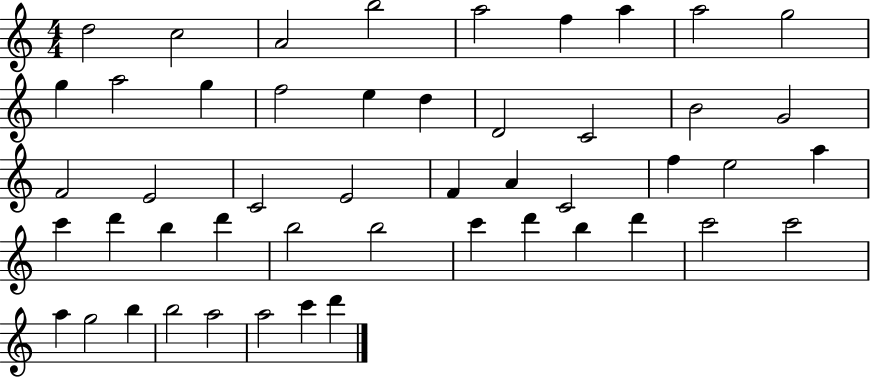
D5/h C5/h A4/h B5/h A5/h F5/q A5/q A5/h G5/h G5/q A5/h G5/q F5/h E5/q D5/q D4/h C4/h B4/h G4/h F4/h E4/h C4/h E4/h F4/q A4/q C4/h F5/q E5/h A5/q C6/q D6/q B5/q D6/q B5/h B5/h C6/q D6/q B5/q D6/q C6/h C6/h A5/q G5/h B5/q B5/h A5/h A5/h C6/q D6/q